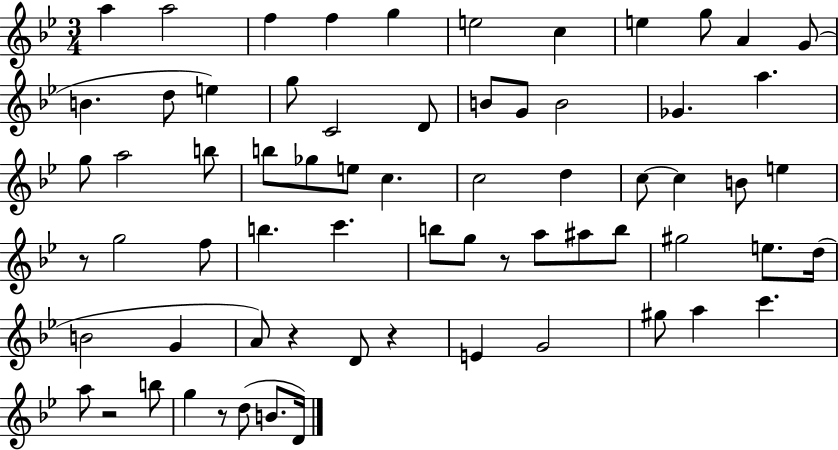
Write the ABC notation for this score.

X:1
T:
M:3/4
L:1/8
K:Bb
a2 a4 | f2 f2 g2 | =e4 c2 | =e2 g A2 (G |
=B3 d =e2) | g C4 D | =B G =B4 | _G3 a3 |
g a4 =b | =b _g =e c3 | c4 d2 | c- c2 =B =e2 |
z g4 f | =b3 c'3 | =b g z a ^a =b | ^g4 =e3/2 (d/2 |
=B4 G2 | A) z2 D z2 | =E2 G4 | ^g a2 c'3 |
a z4 =b | g2 z (d =B3/2 D/2) |]